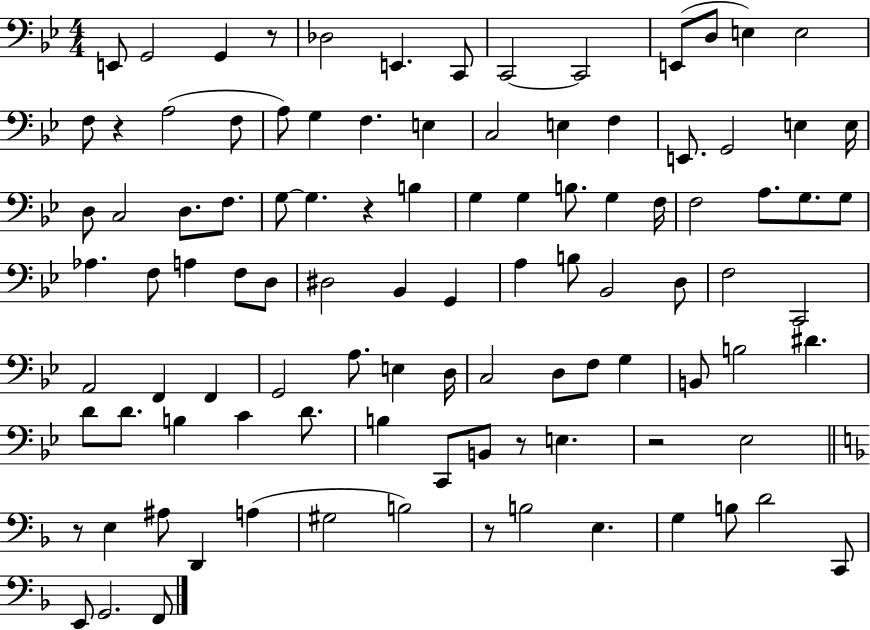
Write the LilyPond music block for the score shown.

{
  \clef bass
  \numericTimeSignature
  \time 4/4
  \key bes \major
  e,8 g,2 g,4 r8 | des2 e,4. c,8 | c,2~ c,2 | e,8( d8 e4) e2 | \break f8 r4 a2( f8 | a8) g4 f4. e4 | c2 e4 f4 | e,8. g,2 e4 e16 | \break d8 c2 d8. f8. | g8~ g4. r4 b4 | g4 g4 b8. g4 f16 | f2 a8. g8. g8 | \break aes4. f8 a4 f8 d8 | dis2 bes,4 g,4 | a4 b8 bes,2 d8 | f2 c,2 | \break a,2 f,4 f,4 | g,2 a8. e4 d16 | c2 d8 f8 g4 | b,8 b2 dis'4. | \break d'8 d'8. b4 c'4 d'8. | b4 c,8 b,8 r8 e4. | r2 ees2 | \bar "||" \break \key d \minor r8 e4 ais8 d,4 a4( | gis2 b2) | r8 b2 e4. | g4 b8 d'2 c,8 | \break e,8 g,2. f,8 | \bar "|."
}